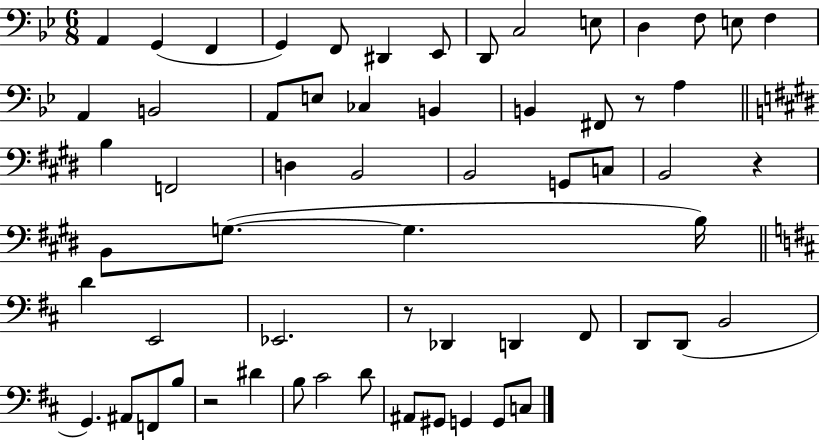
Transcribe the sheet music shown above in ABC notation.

X:1
T:
M:6/8
L:1/8
K:Bb clef=bass
A,,2 (G,,2 F,,2 | G,,2) F,, ^D,,2 E,, | D,, C,4 =E, | D,2 F, =E, F,2 |
A,,2 =B,,4 | A,, =E, _C,2 =B,,2 | =B,,2 ^F,, z A,2 ||
K:E clef=bass
B,2 =F,,4 | =D,2 B,,4 | B,,4 =G,, =C, | B,,4 z2 |
B,, (=G,3/2- =G,3 B,/2) ||
K:D clef=bass
D2 E,,4 | _E,,6 | z _D,,2 =D,,2 F,, | D,, (D,, B,,4 |
G,,3) ^A,, =F,, B, | z4 ^D2 | B, C4 D | ^A,, ^G,, =G,,2 =G,, =C, |]